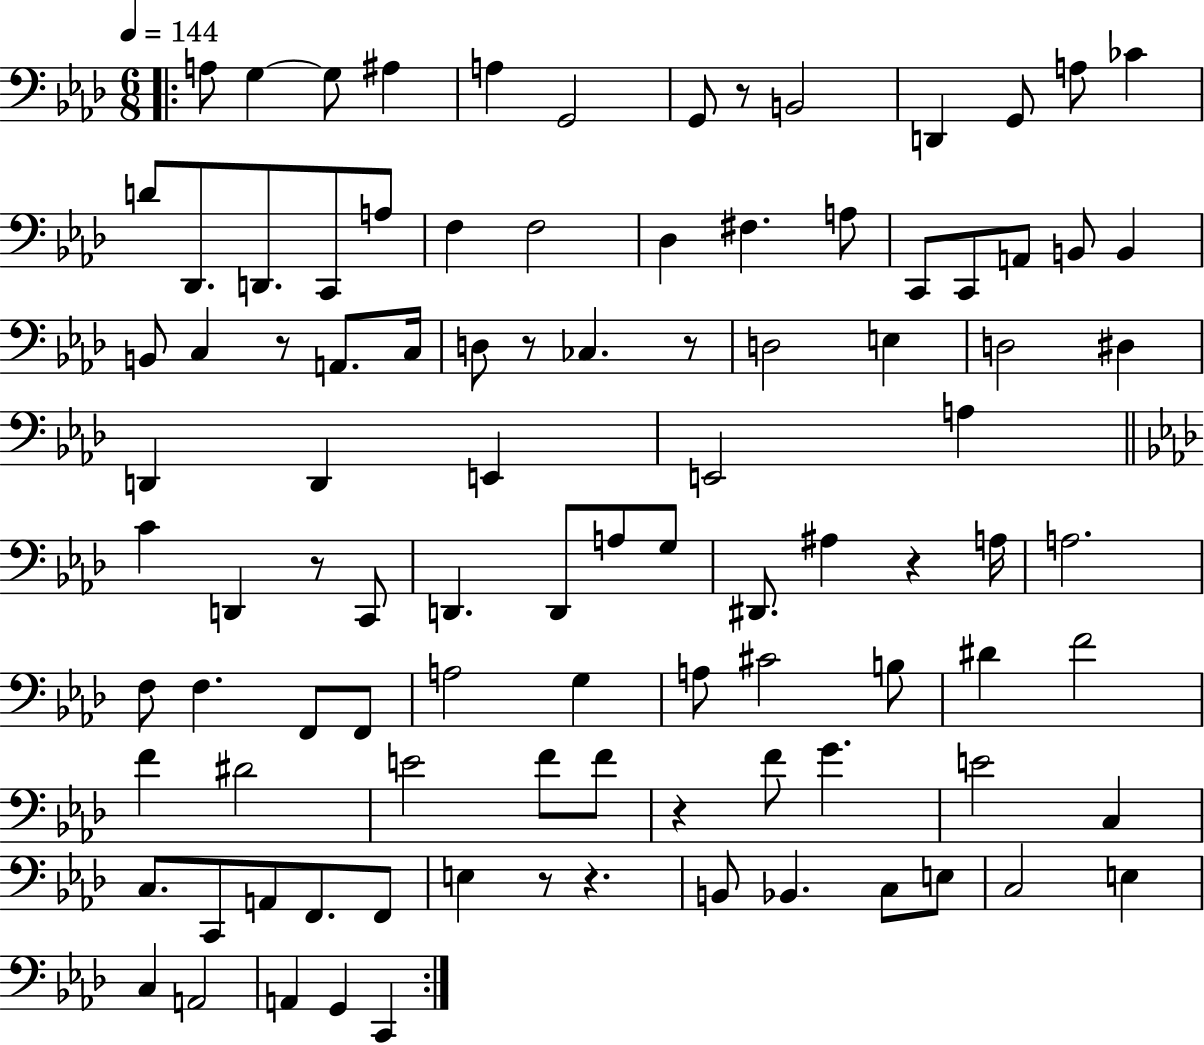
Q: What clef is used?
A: bass